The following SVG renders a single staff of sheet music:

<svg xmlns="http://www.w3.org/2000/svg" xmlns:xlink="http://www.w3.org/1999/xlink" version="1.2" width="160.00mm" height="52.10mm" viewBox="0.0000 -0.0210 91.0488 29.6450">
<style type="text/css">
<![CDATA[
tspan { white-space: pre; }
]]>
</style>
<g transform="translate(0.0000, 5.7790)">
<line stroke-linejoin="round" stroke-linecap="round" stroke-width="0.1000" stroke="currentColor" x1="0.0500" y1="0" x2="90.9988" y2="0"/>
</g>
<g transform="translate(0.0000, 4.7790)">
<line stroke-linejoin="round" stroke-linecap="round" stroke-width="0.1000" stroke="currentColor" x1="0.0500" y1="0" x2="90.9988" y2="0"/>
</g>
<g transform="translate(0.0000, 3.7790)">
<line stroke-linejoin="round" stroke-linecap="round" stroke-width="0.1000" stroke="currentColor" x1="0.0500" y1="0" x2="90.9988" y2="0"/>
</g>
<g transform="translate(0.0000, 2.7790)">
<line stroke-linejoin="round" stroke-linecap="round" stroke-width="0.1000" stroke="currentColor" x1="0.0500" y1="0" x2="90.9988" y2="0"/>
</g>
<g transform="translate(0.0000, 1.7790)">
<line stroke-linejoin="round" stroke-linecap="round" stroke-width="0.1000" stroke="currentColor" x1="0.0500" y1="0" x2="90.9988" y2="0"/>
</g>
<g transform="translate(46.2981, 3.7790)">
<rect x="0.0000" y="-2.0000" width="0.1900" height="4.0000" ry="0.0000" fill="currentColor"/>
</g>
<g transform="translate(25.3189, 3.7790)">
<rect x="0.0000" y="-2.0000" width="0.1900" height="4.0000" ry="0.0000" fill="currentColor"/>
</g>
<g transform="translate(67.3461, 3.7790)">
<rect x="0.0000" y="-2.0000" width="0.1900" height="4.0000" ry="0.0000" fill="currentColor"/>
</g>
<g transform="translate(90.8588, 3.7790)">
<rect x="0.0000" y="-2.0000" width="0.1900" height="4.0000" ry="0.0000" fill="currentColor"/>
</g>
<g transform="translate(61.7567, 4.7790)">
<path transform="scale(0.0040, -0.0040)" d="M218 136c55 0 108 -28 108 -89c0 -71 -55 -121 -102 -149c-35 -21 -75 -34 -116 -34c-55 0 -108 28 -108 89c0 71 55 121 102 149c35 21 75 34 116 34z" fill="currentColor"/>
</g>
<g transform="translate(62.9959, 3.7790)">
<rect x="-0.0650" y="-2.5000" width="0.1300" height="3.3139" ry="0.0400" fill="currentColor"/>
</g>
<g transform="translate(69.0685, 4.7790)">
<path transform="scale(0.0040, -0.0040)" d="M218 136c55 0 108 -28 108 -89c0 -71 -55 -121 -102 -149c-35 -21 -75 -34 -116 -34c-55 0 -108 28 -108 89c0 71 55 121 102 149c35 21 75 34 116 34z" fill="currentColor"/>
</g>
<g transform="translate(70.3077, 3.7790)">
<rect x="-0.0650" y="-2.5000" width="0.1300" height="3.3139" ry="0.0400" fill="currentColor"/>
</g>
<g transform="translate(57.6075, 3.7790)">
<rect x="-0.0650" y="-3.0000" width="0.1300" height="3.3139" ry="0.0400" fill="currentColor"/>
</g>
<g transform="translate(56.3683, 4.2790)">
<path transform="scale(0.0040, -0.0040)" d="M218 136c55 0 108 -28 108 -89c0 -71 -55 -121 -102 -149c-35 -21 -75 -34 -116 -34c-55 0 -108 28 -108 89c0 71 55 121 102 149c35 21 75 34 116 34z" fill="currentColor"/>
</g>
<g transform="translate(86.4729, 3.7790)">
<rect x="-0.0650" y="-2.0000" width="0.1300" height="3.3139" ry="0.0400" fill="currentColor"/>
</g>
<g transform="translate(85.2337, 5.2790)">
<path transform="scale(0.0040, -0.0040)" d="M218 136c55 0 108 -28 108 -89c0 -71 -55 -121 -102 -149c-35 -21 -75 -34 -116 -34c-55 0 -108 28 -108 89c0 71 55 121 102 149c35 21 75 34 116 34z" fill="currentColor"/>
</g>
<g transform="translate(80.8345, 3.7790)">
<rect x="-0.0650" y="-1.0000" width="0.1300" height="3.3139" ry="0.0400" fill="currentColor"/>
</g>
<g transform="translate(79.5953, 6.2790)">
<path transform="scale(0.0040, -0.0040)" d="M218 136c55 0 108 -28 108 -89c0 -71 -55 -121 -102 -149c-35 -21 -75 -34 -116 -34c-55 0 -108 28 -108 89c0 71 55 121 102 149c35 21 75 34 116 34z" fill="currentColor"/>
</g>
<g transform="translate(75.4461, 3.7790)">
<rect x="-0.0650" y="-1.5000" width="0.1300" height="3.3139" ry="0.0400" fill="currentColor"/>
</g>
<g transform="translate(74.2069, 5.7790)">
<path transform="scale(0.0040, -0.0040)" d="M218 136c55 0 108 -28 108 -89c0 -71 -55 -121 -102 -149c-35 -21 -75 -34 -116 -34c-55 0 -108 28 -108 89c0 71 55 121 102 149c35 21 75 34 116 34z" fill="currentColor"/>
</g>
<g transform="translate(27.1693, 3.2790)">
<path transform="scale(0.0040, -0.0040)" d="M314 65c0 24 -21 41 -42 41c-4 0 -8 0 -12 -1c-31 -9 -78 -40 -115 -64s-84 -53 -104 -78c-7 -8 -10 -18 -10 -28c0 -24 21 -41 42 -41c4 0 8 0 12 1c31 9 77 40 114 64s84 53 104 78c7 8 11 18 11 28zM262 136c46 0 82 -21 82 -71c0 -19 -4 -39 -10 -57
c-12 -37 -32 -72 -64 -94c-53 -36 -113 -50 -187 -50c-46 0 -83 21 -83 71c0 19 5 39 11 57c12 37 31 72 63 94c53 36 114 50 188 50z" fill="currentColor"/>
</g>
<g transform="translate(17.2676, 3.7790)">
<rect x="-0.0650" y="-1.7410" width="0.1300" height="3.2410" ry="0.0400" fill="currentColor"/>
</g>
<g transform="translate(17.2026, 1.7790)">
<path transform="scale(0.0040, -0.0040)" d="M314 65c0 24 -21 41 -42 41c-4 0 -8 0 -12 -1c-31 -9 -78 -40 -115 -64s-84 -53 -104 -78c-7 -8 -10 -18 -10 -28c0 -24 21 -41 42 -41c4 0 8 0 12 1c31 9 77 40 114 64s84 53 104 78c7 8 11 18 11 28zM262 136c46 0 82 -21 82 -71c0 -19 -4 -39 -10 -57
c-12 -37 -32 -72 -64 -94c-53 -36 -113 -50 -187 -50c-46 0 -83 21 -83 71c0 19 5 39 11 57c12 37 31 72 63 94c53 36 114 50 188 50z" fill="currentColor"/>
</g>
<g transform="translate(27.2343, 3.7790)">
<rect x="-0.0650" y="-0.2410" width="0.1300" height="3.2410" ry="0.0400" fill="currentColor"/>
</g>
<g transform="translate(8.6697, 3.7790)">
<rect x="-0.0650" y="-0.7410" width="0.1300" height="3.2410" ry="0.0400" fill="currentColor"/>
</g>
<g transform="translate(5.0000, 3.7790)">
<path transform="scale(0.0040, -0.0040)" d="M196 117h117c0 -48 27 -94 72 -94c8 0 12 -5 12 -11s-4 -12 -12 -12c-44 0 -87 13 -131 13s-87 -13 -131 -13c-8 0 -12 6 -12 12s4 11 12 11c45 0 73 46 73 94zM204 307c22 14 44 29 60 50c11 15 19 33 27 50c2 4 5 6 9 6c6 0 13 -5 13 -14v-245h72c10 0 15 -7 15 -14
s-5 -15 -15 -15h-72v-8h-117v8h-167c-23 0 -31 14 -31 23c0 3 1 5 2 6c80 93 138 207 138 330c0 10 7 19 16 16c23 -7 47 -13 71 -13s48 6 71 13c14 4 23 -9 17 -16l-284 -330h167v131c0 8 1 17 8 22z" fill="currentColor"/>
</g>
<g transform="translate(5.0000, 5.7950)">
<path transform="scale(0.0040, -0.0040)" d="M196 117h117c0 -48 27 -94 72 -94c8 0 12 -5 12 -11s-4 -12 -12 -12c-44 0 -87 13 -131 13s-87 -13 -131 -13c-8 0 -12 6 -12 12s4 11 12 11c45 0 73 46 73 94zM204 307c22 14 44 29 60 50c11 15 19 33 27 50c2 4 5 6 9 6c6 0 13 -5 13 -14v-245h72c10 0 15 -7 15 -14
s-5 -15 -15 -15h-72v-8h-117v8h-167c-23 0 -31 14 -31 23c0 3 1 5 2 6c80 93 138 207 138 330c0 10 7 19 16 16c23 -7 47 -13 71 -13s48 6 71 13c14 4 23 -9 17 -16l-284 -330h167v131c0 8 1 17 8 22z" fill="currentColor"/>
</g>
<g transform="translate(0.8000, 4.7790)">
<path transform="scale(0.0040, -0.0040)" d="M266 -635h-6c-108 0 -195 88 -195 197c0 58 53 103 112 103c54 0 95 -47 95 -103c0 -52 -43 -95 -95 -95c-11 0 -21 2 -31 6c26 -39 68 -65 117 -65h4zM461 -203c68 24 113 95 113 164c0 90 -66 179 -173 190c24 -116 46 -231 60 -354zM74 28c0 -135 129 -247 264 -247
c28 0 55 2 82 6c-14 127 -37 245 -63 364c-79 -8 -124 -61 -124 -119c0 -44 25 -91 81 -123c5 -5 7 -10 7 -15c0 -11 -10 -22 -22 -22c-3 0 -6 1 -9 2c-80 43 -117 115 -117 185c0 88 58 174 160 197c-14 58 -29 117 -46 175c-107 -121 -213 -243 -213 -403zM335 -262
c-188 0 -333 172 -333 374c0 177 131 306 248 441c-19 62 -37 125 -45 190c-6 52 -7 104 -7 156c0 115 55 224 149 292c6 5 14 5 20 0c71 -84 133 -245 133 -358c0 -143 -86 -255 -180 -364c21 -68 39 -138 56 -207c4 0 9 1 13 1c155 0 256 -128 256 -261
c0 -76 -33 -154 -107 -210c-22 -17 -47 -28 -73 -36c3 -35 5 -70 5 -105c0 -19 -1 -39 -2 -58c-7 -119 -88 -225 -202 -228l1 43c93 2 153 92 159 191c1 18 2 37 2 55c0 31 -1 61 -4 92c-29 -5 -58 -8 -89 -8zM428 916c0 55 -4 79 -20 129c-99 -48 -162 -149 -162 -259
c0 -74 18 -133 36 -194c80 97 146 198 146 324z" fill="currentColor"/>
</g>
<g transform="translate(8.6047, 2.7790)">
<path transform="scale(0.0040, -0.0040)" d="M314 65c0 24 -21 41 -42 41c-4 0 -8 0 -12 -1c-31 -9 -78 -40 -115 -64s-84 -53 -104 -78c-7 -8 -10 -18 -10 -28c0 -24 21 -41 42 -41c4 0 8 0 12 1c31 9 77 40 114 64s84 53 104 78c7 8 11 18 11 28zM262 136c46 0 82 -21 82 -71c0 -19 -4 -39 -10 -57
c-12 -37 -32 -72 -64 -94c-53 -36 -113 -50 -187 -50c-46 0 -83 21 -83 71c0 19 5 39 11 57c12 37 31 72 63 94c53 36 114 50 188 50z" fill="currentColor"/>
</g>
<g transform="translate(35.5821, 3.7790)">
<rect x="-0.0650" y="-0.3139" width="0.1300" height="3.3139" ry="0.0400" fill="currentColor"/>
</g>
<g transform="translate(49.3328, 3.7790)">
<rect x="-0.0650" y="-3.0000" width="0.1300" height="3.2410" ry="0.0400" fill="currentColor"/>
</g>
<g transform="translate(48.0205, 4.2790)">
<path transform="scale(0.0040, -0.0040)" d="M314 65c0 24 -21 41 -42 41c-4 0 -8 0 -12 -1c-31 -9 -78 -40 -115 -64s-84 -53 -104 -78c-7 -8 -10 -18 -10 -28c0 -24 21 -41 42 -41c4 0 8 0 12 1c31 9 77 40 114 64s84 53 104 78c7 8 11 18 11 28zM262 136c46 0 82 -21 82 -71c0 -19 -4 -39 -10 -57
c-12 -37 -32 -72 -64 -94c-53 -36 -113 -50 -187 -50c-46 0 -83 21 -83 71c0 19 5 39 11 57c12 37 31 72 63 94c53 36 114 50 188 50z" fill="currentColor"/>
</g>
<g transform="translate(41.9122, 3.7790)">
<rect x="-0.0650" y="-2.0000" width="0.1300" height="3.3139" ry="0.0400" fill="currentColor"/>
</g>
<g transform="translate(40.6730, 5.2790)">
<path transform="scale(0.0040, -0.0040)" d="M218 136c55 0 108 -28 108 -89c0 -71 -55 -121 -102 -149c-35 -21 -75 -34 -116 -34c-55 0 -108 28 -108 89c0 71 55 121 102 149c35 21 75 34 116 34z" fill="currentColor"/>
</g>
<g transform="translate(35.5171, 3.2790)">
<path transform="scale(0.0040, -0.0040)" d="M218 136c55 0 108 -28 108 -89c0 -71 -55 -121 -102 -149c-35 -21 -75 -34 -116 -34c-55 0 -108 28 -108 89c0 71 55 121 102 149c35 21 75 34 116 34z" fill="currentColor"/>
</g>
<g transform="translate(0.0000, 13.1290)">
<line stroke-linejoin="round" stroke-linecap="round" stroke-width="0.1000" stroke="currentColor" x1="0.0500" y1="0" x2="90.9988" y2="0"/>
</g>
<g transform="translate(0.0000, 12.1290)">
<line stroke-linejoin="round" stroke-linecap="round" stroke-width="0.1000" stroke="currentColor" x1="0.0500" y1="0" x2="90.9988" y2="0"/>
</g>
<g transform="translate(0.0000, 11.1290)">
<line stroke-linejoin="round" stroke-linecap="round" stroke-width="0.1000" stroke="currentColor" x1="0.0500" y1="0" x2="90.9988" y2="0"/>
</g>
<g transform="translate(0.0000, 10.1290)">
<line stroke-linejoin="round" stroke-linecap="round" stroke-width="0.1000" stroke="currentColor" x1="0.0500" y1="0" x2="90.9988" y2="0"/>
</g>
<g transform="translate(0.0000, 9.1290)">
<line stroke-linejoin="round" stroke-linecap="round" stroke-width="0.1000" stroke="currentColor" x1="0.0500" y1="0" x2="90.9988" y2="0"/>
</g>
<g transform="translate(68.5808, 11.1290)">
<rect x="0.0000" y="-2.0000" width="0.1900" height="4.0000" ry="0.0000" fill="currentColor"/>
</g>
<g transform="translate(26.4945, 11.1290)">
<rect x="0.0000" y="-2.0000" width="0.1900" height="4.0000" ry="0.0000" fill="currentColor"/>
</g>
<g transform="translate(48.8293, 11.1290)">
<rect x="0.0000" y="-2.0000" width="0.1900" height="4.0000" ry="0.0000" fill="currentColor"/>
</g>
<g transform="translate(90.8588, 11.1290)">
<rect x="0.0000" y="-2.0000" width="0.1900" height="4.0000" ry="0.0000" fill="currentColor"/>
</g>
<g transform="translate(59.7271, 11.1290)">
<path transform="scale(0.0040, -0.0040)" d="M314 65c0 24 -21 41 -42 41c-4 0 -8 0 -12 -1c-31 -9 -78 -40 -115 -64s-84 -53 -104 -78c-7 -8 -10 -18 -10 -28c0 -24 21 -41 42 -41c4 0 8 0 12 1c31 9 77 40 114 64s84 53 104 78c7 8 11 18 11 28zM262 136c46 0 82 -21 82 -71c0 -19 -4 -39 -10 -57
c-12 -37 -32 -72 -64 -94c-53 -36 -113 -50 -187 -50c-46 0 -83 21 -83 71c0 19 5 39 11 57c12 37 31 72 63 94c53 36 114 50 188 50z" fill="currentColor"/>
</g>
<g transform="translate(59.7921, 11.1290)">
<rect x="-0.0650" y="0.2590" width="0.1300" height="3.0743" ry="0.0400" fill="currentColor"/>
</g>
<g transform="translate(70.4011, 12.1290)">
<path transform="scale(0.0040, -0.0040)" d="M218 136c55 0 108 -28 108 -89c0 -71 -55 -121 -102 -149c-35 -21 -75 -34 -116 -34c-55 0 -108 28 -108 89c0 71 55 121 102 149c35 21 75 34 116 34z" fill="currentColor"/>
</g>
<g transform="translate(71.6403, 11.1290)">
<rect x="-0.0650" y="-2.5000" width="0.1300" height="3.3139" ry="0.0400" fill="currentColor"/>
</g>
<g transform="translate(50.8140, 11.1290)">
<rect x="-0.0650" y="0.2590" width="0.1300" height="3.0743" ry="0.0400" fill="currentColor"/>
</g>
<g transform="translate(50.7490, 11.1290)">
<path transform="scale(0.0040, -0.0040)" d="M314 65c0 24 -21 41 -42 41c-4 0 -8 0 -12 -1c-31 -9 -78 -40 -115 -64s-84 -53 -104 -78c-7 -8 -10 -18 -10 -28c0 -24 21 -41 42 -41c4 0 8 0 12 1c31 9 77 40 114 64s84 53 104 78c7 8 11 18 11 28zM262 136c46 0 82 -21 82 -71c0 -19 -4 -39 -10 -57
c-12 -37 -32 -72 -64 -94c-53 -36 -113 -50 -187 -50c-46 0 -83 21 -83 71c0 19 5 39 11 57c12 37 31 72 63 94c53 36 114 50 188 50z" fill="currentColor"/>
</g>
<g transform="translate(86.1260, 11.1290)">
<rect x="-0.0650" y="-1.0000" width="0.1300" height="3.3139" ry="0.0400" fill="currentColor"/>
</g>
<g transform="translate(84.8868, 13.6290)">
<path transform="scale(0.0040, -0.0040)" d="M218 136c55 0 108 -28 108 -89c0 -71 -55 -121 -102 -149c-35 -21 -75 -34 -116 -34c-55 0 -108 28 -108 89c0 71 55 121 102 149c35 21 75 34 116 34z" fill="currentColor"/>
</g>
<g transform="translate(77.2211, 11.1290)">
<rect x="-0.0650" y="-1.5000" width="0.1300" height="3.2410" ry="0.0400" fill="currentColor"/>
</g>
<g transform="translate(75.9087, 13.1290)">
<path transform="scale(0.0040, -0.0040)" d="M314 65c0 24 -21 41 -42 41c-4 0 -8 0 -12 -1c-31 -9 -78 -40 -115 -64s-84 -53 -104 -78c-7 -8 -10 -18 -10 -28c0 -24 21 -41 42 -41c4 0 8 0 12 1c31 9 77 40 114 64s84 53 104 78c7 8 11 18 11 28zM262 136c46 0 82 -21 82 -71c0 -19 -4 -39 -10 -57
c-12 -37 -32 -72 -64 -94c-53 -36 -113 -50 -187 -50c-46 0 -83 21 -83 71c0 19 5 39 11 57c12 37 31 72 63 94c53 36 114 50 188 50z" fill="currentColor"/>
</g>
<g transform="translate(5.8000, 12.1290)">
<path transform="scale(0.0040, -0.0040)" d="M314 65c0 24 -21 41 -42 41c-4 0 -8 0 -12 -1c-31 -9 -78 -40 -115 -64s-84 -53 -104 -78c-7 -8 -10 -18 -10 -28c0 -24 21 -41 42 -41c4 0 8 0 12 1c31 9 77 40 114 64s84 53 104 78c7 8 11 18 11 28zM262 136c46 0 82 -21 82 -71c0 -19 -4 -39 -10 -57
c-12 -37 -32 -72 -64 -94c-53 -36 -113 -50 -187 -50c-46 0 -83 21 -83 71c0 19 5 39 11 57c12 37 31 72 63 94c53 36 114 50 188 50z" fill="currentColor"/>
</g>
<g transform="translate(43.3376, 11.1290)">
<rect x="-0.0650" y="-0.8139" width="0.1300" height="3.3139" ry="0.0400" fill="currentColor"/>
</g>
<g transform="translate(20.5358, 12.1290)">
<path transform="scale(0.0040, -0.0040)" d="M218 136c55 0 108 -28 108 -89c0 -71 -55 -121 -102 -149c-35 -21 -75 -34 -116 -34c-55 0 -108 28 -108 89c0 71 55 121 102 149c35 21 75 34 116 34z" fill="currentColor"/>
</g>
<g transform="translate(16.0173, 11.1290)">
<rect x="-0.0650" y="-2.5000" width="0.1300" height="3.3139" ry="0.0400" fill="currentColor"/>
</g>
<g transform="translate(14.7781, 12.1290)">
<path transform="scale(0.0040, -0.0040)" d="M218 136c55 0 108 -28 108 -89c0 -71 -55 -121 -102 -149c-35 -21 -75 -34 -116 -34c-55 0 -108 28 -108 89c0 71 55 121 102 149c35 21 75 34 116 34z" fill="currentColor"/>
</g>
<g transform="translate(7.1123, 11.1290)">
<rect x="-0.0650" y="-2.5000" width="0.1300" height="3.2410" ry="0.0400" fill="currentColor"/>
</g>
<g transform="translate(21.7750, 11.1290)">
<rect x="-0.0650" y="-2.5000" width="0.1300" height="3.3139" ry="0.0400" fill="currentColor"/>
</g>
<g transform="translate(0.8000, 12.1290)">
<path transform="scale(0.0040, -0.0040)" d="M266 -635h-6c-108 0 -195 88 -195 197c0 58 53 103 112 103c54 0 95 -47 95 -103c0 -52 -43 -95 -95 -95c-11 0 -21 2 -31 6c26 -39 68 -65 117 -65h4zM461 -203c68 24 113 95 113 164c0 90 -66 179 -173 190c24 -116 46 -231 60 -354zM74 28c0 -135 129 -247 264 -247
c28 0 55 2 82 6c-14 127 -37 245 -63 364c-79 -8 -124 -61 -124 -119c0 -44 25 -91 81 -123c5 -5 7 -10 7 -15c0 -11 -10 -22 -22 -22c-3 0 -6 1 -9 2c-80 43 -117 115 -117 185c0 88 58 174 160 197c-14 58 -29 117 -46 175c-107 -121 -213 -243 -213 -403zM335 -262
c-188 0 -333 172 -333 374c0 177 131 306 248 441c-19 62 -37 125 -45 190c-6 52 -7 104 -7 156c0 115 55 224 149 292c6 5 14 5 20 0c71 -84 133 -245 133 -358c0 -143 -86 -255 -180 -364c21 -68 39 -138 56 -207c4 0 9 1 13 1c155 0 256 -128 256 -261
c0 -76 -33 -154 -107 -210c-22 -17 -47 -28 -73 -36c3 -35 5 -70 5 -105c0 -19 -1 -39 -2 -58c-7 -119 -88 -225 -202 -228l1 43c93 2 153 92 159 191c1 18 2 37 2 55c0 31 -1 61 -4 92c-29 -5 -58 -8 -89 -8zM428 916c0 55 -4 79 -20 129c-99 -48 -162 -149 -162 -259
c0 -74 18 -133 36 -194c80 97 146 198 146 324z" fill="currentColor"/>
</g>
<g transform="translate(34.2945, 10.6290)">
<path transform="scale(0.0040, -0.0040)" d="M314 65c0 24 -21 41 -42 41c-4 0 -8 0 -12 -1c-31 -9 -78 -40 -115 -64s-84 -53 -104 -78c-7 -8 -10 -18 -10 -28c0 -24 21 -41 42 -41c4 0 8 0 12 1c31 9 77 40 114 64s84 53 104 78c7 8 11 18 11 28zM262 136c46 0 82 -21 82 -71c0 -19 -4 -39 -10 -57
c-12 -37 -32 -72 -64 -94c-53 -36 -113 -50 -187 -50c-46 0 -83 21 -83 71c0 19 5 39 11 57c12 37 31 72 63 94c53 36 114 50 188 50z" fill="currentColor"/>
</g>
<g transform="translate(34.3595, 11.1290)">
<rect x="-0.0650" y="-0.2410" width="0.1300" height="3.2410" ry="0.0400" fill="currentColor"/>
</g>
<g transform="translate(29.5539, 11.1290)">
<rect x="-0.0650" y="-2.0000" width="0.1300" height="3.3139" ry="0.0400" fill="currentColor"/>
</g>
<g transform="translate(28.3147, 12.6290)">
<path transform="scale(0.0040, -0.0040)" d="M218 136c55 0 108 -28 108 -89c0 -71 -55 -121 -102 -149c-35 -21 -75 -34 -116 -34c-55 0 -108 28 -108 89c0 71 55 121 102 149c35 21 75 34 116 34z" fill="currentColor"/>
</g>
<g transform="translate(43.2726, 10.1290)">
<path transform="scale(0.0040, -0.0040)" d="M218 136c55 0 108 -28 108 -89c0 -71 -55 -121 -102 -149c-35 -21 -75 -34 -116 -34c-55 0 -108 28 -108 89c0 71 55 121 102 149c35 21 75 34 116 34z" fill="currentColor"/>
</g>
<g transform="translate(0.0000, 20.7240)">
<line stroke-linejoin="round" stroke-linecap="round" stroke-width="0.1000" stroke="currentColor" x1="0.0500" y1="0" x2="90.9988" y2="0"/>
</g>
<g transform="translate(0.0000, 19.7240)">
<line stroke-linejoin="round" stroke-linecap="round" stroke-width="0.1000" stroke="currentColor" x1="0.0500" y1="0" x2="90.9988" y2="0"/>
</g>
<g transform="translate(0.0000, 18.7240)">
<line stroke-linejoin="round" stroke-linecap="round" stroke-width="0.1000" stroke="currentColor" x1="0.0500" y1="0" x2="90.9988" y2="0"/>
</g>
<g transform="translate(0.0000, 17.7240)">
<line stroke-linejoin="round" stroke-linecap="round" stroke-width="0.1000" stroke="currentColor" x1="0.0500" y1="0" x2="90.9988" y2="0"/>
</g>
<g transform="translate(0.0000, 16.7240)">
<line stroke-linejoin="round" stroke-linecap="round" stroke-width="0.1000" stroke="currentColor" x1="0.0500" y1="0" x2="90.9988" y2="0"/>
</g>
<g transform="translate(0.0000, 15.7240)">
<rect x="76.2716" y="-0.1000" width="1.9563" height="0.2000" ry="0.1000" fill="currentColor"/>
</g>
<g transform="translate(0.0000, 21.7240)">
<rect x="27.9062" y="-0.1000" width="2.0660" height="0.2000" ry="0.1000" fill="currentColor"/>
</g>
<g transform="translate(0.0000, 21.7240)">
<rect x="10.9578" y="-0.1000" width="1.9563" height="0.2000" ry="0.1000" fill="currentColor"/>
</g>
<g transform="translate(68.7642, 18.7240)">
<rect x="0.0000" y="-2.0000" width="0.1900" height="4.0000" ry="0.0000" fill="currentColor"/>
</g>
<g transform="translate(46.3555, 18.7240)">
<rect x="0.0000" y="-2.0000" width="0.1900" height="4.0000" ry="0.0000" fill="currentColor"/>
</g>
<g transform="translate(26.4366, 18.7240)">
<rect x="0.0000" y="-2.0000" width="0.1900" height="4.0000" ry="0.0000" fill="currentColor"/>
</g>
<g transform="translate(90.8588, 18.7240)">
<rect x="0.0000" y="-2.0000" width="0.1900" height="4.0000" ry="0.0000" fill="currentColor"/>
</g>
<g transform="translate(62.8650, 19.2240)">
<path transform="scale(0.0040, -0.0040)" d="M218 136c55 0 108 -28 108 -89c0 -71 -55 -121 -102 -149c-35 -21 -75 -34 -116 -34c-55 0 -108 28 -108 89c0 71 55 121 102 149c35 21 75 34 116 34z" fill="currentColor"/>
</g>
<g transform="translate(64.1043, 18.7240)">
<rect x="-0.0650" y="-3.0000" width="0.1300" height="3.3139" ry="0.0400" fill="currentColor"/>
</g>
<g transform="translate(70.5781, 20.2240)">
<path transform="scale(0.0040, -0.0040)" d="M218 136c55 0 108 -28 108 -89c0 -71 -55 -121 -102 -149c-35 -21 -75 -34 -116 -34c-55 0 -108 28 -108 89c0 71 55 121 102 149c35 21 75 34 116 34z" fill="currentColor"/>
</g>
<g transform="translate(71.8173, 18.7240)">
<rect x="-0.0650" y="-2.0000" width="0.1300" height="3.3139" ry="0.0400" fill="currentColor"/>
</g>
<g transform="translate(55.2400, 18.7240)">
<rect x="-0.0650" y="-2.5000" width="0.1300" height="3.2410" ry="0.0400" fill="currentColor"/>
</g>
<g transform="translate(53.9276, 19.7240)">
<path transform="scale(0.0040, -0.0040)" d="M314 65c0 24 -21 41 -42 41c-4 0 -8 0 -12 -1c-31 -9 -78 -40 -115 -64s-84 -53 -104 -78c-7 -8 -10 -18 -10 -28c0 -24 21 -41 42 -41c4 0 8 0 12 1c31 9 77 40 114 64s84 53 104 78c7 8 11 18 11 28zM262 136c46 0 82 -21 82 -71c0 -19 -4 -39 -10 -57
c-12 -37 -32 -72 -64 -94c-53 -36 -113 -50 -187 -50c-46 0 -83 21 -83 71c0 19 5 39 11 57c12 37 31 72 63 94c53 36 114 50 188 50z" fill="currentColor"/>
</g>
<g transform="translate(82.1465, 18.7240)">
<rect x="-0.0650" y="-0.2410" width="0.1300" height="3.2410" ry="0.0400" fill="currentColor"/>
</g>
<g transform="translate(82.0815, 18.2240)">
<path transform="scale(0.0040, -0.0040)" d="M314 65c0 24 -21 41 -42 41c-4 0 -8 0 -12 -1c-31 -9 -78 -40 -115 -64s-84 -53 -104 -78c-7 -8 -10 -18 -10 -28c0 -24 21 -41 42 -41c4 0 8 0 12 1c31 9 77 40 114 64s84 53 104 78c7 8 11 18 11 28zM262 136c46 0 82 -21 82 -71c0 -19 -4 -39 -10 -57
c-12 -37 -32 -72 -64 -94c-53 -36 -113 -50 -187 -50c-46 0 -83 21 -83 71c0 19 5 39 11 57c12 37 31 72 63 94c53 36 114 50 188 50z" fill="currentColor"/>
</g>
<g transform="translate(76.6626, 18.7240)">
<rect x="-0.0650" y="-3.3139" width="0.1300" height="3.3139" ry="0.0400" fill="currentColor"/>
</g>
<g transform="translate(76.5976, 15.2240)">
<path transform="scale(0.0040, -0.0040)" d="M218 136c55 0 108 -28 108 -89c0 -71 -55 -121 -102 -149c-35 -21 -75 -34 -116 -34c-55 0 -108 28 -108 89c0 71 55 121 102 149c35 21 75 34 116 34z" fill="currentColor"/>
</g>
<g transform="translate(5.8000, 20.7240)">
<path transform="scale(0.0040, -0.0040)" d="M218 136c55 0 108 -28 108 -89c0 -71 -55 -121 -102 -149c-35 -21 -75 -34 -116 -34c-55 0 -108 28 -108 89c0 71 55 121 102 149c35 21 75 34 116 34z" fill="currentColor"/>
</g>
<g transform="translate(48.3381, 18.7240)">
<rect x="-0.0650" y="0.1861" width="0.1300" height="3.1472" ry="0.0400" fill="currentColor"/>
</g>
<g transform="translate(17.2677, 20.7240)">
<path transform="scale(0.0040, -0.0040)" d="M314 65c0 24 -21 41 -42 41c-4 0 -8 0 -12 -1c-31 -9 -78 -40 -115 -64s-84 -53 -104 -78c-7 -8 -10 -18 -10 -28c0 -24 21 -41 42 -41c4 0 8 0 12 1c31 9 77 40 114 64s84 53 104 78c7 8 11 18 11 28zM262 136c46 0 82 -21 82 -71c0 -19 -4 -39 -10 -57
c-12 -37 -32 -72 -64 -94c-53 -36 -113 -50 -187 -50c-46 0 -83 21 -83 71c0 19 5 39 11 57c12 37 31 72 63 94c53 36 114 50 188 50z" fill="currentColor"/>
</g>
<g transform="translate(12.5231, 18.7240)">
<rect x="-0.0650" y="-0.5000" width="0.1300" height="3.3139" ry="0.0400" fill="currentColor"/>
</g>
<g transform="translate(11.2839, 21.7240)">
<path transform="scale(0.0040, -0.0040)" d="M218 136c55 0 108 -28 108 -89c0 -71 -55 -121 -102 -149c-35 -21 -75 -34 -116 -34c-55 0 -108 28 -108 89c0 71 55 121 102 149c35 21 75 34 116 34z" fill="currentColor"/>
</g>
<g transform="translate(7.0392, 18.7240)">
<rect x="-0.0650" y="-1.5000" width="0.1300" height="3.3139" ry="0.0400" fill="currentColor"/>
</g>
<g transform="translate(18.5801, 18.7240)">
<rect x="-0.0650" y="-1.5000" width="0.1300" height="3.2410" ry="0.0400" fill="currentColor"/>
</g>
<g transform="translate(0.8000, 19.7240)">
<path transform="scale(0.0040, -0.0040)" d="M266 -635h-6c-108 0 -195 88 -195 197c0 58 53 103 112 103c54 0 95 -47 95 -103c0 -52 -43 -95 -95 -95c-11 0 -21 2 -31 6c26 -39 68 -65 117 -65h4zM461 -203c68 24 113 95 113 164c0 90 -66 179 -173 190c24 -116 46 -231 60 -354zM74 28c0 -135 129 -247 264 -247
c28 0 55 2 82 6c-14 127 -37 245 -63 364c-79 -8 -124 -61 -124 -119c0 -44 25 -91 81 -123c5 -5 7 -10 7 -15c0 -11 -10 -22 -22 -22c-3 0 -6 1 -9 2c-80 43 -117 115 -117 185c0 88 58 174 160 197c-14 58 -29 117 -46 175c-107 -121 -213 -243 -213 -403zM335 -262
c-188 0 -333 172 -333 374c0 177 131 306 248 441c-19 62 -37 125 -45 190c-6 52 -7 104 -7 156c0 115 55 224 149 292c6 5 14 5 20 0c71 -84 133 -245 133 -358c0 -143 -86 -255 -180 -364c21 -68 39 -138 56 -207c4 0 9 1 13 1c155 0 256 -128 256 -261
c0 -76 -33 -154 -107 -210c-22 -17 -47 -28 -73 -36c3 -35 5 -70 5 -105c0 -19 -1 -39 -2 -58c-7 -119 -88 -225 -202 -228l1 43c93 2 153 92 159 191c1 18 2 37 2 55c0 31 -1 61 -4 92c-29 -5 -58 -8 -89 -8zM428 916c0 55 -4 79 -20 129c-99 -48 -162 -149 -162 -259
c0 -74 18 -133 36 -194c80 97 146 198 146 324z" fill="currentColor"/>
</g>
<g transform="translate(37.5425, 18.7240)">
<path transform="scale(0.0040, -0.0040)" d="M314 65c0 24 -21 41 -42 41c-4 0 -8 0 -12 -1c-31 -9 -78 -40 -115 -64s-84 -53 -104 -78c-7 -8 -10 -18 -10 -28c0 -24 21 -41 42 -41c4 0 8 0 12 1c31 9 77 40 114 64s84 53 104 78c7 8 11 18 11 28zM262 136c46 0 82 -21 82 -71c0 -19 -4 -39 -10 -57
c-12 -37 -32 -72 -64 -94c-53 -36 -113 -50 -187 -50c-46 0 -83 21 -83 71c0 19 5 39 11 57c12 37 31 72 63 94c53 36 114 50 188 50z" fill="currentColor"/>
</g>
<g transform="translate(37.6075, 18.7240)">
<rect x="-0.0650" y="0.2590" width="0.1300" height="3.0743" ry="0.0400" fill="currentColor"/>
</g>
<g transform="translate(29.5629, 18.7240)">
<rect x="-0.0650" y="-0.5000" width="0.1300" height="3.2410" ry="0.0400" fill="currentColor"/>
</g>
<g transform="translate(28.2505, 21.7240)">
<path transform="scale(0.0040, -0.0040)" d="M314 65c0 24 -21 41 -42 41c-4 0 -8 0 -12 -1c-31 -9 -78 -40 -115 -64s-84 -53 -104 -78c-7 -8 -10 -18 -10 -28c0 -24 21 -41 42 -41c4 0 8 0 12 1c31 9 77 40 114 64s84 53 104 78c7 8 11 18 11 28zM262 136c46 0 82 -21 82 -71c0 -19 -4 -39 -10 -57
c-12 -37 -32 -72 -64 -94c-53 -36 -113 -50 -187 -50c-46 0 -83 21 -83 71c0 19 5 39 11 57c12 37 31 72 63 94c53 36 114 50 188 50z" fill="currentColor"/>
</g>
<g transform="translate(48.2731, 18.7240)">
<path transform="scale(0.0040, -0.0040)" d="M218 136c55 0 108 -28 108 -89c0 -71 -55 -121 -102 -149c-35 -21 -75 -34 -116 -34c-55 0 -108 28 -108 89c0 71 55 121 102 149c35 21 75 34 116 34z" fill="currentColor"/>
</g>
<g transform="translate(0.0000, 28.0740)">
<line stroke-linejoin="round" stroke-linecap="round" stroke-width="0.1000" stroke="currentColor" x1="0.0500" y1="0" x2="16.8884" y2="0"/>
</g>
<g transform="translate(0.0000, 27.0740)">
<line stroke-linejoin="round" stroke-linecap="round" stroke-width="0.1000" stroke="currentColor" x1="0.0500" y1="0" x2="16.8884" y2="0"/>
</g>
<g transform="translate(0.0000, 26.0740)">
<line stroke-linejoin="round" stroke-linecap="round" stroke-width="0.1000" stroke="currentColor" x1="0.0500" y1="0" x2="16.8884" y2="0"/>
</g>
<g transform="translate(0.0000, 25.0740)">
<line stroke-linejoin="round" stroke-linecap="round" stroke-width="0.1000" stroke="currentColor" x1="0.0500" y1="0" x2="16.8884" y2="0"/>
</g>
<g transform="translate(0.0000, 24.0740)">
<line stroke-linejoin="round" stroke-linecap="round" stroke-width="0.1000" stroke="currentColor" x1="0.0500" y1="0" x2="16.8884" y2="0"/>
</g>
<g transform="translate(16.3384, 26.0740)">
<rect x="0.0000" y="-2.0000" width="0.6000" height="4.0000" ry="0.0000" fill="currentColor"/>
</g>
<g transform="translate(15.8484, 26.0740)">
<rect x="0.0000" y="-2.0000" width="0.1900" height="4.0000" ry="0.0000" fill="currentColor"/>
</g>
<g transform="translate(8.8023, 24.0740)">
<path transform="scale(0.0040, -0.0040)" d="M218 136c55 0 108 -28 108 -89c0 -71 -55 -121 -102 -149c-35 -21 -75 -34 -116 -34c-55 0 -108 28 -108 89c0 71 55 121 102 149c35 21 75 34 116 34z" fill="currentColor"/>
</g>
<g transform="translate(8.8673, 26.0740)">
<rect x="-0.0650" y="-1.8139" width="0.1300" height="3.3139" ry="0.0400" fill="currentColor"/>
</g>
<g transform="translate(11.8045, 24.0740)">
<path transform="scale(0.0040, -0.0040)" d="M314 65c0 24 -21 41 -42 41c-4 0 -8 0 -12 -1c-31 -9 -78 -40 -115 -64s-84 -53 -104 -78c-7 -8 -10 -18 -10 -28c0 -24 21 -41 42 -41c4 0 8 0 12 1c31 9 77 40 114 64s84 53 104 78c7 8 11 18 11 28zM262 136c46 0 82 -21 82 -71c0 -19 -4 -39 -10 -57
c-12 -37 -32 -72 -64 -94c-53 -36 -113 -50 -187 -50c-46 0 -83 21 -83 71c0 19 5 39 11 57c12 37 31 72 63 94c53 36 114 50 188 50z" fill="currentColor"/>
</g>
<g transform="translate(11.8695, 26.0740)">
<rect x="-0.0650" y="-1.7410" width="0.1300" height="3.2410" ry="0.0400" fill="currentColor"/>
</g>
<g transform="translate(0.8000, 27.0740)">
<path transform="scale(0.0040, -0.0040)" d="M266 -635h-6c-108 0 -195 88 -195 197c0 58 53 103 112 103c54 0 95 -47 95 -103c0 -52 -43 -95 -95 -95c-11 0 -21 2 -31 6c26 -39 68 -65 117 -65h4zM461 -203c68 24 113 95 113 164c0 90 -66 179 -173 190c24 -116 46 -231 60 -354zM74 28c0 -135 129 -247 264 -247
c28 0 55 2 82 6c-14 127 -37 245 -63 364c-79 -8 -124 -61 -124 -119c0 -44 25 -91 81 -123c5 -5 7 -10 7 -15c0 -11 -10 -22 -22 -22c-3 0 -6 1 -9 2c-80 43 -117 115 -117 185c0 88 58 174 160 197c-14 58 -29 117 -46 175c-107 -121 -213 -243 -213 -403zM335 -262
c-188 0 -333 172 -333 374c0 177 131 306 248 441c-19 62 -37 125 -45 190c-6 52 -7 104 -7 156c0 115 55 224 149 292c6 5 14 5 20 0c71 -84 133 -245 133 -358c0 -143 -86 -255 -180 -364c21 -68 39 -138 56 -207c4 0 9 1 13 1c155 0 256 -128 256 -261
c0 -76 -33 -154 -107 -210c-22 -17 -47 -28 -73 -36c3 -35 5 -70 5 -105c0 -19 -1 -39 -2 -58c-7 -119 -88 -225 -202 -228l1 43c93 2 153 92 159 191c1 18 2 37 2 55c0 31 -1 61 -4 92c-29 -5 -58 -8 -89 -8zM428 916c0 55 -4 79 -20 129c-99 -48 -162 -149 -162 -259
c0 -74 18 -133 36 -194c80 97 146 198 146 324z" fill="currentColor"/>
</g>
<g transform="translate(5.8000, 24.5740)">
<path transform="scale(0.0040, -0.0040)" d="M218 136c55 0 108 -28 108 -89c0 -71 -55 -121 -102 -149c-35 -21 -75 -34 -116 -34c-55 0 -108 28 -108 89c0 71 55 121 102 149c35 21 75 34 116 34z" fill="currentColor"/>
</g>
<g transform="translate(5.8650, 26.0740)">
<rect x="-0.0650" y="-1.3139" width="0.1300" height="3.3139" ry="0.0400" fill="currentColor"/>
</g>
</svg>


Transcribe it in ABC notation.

X:1
T:
M:4/4
L:1/8
K:C
d4 f4 | c4 c2 F2 | A4 A2 G2 | G2 E2 D2 F2 |
G4 G2 G2 | F2 c4 d2 | B4 B4 | G2 E4 D2 |
E2 C2 E4 | C4 B4 | B2 G4 A2 | F2 b2 c4 |
e2 f2 f4 |]